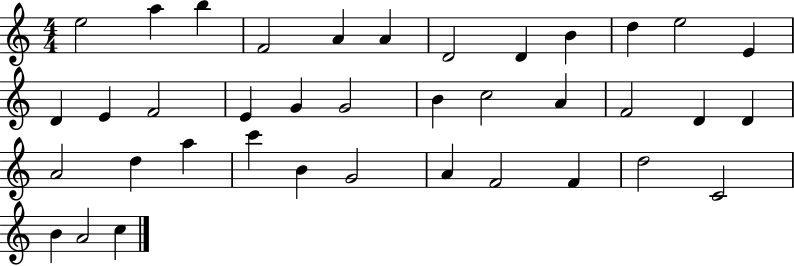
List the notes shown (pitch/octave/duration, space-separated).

E5/h A5/q B5/q F4/h A4/q A4/q D4/h D4/q B4/q D5/q E5/h E4/q D4/q E4/q F4/h E4/q G4/q G4/h B4/q C5/h A4/q F4/h D4/q D4/q A4/h D5/q A5/q C6/q B4/q G4/h A4/q F4/h F4/q D5/h C4/h B4/q A4/h C5/q